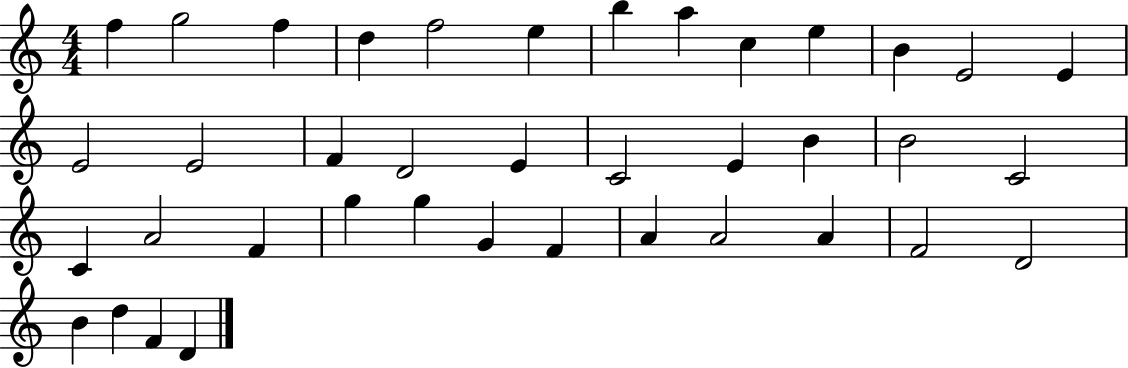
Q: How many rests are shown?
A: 0